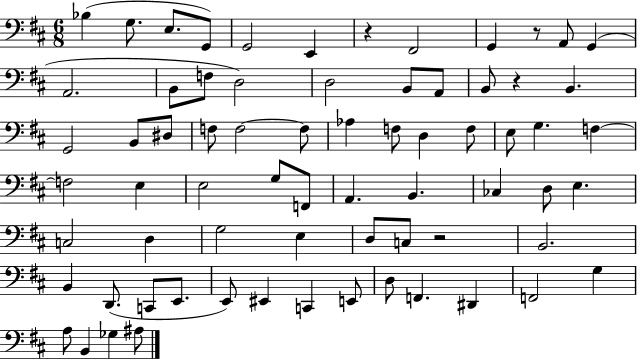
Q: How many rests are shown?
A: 4